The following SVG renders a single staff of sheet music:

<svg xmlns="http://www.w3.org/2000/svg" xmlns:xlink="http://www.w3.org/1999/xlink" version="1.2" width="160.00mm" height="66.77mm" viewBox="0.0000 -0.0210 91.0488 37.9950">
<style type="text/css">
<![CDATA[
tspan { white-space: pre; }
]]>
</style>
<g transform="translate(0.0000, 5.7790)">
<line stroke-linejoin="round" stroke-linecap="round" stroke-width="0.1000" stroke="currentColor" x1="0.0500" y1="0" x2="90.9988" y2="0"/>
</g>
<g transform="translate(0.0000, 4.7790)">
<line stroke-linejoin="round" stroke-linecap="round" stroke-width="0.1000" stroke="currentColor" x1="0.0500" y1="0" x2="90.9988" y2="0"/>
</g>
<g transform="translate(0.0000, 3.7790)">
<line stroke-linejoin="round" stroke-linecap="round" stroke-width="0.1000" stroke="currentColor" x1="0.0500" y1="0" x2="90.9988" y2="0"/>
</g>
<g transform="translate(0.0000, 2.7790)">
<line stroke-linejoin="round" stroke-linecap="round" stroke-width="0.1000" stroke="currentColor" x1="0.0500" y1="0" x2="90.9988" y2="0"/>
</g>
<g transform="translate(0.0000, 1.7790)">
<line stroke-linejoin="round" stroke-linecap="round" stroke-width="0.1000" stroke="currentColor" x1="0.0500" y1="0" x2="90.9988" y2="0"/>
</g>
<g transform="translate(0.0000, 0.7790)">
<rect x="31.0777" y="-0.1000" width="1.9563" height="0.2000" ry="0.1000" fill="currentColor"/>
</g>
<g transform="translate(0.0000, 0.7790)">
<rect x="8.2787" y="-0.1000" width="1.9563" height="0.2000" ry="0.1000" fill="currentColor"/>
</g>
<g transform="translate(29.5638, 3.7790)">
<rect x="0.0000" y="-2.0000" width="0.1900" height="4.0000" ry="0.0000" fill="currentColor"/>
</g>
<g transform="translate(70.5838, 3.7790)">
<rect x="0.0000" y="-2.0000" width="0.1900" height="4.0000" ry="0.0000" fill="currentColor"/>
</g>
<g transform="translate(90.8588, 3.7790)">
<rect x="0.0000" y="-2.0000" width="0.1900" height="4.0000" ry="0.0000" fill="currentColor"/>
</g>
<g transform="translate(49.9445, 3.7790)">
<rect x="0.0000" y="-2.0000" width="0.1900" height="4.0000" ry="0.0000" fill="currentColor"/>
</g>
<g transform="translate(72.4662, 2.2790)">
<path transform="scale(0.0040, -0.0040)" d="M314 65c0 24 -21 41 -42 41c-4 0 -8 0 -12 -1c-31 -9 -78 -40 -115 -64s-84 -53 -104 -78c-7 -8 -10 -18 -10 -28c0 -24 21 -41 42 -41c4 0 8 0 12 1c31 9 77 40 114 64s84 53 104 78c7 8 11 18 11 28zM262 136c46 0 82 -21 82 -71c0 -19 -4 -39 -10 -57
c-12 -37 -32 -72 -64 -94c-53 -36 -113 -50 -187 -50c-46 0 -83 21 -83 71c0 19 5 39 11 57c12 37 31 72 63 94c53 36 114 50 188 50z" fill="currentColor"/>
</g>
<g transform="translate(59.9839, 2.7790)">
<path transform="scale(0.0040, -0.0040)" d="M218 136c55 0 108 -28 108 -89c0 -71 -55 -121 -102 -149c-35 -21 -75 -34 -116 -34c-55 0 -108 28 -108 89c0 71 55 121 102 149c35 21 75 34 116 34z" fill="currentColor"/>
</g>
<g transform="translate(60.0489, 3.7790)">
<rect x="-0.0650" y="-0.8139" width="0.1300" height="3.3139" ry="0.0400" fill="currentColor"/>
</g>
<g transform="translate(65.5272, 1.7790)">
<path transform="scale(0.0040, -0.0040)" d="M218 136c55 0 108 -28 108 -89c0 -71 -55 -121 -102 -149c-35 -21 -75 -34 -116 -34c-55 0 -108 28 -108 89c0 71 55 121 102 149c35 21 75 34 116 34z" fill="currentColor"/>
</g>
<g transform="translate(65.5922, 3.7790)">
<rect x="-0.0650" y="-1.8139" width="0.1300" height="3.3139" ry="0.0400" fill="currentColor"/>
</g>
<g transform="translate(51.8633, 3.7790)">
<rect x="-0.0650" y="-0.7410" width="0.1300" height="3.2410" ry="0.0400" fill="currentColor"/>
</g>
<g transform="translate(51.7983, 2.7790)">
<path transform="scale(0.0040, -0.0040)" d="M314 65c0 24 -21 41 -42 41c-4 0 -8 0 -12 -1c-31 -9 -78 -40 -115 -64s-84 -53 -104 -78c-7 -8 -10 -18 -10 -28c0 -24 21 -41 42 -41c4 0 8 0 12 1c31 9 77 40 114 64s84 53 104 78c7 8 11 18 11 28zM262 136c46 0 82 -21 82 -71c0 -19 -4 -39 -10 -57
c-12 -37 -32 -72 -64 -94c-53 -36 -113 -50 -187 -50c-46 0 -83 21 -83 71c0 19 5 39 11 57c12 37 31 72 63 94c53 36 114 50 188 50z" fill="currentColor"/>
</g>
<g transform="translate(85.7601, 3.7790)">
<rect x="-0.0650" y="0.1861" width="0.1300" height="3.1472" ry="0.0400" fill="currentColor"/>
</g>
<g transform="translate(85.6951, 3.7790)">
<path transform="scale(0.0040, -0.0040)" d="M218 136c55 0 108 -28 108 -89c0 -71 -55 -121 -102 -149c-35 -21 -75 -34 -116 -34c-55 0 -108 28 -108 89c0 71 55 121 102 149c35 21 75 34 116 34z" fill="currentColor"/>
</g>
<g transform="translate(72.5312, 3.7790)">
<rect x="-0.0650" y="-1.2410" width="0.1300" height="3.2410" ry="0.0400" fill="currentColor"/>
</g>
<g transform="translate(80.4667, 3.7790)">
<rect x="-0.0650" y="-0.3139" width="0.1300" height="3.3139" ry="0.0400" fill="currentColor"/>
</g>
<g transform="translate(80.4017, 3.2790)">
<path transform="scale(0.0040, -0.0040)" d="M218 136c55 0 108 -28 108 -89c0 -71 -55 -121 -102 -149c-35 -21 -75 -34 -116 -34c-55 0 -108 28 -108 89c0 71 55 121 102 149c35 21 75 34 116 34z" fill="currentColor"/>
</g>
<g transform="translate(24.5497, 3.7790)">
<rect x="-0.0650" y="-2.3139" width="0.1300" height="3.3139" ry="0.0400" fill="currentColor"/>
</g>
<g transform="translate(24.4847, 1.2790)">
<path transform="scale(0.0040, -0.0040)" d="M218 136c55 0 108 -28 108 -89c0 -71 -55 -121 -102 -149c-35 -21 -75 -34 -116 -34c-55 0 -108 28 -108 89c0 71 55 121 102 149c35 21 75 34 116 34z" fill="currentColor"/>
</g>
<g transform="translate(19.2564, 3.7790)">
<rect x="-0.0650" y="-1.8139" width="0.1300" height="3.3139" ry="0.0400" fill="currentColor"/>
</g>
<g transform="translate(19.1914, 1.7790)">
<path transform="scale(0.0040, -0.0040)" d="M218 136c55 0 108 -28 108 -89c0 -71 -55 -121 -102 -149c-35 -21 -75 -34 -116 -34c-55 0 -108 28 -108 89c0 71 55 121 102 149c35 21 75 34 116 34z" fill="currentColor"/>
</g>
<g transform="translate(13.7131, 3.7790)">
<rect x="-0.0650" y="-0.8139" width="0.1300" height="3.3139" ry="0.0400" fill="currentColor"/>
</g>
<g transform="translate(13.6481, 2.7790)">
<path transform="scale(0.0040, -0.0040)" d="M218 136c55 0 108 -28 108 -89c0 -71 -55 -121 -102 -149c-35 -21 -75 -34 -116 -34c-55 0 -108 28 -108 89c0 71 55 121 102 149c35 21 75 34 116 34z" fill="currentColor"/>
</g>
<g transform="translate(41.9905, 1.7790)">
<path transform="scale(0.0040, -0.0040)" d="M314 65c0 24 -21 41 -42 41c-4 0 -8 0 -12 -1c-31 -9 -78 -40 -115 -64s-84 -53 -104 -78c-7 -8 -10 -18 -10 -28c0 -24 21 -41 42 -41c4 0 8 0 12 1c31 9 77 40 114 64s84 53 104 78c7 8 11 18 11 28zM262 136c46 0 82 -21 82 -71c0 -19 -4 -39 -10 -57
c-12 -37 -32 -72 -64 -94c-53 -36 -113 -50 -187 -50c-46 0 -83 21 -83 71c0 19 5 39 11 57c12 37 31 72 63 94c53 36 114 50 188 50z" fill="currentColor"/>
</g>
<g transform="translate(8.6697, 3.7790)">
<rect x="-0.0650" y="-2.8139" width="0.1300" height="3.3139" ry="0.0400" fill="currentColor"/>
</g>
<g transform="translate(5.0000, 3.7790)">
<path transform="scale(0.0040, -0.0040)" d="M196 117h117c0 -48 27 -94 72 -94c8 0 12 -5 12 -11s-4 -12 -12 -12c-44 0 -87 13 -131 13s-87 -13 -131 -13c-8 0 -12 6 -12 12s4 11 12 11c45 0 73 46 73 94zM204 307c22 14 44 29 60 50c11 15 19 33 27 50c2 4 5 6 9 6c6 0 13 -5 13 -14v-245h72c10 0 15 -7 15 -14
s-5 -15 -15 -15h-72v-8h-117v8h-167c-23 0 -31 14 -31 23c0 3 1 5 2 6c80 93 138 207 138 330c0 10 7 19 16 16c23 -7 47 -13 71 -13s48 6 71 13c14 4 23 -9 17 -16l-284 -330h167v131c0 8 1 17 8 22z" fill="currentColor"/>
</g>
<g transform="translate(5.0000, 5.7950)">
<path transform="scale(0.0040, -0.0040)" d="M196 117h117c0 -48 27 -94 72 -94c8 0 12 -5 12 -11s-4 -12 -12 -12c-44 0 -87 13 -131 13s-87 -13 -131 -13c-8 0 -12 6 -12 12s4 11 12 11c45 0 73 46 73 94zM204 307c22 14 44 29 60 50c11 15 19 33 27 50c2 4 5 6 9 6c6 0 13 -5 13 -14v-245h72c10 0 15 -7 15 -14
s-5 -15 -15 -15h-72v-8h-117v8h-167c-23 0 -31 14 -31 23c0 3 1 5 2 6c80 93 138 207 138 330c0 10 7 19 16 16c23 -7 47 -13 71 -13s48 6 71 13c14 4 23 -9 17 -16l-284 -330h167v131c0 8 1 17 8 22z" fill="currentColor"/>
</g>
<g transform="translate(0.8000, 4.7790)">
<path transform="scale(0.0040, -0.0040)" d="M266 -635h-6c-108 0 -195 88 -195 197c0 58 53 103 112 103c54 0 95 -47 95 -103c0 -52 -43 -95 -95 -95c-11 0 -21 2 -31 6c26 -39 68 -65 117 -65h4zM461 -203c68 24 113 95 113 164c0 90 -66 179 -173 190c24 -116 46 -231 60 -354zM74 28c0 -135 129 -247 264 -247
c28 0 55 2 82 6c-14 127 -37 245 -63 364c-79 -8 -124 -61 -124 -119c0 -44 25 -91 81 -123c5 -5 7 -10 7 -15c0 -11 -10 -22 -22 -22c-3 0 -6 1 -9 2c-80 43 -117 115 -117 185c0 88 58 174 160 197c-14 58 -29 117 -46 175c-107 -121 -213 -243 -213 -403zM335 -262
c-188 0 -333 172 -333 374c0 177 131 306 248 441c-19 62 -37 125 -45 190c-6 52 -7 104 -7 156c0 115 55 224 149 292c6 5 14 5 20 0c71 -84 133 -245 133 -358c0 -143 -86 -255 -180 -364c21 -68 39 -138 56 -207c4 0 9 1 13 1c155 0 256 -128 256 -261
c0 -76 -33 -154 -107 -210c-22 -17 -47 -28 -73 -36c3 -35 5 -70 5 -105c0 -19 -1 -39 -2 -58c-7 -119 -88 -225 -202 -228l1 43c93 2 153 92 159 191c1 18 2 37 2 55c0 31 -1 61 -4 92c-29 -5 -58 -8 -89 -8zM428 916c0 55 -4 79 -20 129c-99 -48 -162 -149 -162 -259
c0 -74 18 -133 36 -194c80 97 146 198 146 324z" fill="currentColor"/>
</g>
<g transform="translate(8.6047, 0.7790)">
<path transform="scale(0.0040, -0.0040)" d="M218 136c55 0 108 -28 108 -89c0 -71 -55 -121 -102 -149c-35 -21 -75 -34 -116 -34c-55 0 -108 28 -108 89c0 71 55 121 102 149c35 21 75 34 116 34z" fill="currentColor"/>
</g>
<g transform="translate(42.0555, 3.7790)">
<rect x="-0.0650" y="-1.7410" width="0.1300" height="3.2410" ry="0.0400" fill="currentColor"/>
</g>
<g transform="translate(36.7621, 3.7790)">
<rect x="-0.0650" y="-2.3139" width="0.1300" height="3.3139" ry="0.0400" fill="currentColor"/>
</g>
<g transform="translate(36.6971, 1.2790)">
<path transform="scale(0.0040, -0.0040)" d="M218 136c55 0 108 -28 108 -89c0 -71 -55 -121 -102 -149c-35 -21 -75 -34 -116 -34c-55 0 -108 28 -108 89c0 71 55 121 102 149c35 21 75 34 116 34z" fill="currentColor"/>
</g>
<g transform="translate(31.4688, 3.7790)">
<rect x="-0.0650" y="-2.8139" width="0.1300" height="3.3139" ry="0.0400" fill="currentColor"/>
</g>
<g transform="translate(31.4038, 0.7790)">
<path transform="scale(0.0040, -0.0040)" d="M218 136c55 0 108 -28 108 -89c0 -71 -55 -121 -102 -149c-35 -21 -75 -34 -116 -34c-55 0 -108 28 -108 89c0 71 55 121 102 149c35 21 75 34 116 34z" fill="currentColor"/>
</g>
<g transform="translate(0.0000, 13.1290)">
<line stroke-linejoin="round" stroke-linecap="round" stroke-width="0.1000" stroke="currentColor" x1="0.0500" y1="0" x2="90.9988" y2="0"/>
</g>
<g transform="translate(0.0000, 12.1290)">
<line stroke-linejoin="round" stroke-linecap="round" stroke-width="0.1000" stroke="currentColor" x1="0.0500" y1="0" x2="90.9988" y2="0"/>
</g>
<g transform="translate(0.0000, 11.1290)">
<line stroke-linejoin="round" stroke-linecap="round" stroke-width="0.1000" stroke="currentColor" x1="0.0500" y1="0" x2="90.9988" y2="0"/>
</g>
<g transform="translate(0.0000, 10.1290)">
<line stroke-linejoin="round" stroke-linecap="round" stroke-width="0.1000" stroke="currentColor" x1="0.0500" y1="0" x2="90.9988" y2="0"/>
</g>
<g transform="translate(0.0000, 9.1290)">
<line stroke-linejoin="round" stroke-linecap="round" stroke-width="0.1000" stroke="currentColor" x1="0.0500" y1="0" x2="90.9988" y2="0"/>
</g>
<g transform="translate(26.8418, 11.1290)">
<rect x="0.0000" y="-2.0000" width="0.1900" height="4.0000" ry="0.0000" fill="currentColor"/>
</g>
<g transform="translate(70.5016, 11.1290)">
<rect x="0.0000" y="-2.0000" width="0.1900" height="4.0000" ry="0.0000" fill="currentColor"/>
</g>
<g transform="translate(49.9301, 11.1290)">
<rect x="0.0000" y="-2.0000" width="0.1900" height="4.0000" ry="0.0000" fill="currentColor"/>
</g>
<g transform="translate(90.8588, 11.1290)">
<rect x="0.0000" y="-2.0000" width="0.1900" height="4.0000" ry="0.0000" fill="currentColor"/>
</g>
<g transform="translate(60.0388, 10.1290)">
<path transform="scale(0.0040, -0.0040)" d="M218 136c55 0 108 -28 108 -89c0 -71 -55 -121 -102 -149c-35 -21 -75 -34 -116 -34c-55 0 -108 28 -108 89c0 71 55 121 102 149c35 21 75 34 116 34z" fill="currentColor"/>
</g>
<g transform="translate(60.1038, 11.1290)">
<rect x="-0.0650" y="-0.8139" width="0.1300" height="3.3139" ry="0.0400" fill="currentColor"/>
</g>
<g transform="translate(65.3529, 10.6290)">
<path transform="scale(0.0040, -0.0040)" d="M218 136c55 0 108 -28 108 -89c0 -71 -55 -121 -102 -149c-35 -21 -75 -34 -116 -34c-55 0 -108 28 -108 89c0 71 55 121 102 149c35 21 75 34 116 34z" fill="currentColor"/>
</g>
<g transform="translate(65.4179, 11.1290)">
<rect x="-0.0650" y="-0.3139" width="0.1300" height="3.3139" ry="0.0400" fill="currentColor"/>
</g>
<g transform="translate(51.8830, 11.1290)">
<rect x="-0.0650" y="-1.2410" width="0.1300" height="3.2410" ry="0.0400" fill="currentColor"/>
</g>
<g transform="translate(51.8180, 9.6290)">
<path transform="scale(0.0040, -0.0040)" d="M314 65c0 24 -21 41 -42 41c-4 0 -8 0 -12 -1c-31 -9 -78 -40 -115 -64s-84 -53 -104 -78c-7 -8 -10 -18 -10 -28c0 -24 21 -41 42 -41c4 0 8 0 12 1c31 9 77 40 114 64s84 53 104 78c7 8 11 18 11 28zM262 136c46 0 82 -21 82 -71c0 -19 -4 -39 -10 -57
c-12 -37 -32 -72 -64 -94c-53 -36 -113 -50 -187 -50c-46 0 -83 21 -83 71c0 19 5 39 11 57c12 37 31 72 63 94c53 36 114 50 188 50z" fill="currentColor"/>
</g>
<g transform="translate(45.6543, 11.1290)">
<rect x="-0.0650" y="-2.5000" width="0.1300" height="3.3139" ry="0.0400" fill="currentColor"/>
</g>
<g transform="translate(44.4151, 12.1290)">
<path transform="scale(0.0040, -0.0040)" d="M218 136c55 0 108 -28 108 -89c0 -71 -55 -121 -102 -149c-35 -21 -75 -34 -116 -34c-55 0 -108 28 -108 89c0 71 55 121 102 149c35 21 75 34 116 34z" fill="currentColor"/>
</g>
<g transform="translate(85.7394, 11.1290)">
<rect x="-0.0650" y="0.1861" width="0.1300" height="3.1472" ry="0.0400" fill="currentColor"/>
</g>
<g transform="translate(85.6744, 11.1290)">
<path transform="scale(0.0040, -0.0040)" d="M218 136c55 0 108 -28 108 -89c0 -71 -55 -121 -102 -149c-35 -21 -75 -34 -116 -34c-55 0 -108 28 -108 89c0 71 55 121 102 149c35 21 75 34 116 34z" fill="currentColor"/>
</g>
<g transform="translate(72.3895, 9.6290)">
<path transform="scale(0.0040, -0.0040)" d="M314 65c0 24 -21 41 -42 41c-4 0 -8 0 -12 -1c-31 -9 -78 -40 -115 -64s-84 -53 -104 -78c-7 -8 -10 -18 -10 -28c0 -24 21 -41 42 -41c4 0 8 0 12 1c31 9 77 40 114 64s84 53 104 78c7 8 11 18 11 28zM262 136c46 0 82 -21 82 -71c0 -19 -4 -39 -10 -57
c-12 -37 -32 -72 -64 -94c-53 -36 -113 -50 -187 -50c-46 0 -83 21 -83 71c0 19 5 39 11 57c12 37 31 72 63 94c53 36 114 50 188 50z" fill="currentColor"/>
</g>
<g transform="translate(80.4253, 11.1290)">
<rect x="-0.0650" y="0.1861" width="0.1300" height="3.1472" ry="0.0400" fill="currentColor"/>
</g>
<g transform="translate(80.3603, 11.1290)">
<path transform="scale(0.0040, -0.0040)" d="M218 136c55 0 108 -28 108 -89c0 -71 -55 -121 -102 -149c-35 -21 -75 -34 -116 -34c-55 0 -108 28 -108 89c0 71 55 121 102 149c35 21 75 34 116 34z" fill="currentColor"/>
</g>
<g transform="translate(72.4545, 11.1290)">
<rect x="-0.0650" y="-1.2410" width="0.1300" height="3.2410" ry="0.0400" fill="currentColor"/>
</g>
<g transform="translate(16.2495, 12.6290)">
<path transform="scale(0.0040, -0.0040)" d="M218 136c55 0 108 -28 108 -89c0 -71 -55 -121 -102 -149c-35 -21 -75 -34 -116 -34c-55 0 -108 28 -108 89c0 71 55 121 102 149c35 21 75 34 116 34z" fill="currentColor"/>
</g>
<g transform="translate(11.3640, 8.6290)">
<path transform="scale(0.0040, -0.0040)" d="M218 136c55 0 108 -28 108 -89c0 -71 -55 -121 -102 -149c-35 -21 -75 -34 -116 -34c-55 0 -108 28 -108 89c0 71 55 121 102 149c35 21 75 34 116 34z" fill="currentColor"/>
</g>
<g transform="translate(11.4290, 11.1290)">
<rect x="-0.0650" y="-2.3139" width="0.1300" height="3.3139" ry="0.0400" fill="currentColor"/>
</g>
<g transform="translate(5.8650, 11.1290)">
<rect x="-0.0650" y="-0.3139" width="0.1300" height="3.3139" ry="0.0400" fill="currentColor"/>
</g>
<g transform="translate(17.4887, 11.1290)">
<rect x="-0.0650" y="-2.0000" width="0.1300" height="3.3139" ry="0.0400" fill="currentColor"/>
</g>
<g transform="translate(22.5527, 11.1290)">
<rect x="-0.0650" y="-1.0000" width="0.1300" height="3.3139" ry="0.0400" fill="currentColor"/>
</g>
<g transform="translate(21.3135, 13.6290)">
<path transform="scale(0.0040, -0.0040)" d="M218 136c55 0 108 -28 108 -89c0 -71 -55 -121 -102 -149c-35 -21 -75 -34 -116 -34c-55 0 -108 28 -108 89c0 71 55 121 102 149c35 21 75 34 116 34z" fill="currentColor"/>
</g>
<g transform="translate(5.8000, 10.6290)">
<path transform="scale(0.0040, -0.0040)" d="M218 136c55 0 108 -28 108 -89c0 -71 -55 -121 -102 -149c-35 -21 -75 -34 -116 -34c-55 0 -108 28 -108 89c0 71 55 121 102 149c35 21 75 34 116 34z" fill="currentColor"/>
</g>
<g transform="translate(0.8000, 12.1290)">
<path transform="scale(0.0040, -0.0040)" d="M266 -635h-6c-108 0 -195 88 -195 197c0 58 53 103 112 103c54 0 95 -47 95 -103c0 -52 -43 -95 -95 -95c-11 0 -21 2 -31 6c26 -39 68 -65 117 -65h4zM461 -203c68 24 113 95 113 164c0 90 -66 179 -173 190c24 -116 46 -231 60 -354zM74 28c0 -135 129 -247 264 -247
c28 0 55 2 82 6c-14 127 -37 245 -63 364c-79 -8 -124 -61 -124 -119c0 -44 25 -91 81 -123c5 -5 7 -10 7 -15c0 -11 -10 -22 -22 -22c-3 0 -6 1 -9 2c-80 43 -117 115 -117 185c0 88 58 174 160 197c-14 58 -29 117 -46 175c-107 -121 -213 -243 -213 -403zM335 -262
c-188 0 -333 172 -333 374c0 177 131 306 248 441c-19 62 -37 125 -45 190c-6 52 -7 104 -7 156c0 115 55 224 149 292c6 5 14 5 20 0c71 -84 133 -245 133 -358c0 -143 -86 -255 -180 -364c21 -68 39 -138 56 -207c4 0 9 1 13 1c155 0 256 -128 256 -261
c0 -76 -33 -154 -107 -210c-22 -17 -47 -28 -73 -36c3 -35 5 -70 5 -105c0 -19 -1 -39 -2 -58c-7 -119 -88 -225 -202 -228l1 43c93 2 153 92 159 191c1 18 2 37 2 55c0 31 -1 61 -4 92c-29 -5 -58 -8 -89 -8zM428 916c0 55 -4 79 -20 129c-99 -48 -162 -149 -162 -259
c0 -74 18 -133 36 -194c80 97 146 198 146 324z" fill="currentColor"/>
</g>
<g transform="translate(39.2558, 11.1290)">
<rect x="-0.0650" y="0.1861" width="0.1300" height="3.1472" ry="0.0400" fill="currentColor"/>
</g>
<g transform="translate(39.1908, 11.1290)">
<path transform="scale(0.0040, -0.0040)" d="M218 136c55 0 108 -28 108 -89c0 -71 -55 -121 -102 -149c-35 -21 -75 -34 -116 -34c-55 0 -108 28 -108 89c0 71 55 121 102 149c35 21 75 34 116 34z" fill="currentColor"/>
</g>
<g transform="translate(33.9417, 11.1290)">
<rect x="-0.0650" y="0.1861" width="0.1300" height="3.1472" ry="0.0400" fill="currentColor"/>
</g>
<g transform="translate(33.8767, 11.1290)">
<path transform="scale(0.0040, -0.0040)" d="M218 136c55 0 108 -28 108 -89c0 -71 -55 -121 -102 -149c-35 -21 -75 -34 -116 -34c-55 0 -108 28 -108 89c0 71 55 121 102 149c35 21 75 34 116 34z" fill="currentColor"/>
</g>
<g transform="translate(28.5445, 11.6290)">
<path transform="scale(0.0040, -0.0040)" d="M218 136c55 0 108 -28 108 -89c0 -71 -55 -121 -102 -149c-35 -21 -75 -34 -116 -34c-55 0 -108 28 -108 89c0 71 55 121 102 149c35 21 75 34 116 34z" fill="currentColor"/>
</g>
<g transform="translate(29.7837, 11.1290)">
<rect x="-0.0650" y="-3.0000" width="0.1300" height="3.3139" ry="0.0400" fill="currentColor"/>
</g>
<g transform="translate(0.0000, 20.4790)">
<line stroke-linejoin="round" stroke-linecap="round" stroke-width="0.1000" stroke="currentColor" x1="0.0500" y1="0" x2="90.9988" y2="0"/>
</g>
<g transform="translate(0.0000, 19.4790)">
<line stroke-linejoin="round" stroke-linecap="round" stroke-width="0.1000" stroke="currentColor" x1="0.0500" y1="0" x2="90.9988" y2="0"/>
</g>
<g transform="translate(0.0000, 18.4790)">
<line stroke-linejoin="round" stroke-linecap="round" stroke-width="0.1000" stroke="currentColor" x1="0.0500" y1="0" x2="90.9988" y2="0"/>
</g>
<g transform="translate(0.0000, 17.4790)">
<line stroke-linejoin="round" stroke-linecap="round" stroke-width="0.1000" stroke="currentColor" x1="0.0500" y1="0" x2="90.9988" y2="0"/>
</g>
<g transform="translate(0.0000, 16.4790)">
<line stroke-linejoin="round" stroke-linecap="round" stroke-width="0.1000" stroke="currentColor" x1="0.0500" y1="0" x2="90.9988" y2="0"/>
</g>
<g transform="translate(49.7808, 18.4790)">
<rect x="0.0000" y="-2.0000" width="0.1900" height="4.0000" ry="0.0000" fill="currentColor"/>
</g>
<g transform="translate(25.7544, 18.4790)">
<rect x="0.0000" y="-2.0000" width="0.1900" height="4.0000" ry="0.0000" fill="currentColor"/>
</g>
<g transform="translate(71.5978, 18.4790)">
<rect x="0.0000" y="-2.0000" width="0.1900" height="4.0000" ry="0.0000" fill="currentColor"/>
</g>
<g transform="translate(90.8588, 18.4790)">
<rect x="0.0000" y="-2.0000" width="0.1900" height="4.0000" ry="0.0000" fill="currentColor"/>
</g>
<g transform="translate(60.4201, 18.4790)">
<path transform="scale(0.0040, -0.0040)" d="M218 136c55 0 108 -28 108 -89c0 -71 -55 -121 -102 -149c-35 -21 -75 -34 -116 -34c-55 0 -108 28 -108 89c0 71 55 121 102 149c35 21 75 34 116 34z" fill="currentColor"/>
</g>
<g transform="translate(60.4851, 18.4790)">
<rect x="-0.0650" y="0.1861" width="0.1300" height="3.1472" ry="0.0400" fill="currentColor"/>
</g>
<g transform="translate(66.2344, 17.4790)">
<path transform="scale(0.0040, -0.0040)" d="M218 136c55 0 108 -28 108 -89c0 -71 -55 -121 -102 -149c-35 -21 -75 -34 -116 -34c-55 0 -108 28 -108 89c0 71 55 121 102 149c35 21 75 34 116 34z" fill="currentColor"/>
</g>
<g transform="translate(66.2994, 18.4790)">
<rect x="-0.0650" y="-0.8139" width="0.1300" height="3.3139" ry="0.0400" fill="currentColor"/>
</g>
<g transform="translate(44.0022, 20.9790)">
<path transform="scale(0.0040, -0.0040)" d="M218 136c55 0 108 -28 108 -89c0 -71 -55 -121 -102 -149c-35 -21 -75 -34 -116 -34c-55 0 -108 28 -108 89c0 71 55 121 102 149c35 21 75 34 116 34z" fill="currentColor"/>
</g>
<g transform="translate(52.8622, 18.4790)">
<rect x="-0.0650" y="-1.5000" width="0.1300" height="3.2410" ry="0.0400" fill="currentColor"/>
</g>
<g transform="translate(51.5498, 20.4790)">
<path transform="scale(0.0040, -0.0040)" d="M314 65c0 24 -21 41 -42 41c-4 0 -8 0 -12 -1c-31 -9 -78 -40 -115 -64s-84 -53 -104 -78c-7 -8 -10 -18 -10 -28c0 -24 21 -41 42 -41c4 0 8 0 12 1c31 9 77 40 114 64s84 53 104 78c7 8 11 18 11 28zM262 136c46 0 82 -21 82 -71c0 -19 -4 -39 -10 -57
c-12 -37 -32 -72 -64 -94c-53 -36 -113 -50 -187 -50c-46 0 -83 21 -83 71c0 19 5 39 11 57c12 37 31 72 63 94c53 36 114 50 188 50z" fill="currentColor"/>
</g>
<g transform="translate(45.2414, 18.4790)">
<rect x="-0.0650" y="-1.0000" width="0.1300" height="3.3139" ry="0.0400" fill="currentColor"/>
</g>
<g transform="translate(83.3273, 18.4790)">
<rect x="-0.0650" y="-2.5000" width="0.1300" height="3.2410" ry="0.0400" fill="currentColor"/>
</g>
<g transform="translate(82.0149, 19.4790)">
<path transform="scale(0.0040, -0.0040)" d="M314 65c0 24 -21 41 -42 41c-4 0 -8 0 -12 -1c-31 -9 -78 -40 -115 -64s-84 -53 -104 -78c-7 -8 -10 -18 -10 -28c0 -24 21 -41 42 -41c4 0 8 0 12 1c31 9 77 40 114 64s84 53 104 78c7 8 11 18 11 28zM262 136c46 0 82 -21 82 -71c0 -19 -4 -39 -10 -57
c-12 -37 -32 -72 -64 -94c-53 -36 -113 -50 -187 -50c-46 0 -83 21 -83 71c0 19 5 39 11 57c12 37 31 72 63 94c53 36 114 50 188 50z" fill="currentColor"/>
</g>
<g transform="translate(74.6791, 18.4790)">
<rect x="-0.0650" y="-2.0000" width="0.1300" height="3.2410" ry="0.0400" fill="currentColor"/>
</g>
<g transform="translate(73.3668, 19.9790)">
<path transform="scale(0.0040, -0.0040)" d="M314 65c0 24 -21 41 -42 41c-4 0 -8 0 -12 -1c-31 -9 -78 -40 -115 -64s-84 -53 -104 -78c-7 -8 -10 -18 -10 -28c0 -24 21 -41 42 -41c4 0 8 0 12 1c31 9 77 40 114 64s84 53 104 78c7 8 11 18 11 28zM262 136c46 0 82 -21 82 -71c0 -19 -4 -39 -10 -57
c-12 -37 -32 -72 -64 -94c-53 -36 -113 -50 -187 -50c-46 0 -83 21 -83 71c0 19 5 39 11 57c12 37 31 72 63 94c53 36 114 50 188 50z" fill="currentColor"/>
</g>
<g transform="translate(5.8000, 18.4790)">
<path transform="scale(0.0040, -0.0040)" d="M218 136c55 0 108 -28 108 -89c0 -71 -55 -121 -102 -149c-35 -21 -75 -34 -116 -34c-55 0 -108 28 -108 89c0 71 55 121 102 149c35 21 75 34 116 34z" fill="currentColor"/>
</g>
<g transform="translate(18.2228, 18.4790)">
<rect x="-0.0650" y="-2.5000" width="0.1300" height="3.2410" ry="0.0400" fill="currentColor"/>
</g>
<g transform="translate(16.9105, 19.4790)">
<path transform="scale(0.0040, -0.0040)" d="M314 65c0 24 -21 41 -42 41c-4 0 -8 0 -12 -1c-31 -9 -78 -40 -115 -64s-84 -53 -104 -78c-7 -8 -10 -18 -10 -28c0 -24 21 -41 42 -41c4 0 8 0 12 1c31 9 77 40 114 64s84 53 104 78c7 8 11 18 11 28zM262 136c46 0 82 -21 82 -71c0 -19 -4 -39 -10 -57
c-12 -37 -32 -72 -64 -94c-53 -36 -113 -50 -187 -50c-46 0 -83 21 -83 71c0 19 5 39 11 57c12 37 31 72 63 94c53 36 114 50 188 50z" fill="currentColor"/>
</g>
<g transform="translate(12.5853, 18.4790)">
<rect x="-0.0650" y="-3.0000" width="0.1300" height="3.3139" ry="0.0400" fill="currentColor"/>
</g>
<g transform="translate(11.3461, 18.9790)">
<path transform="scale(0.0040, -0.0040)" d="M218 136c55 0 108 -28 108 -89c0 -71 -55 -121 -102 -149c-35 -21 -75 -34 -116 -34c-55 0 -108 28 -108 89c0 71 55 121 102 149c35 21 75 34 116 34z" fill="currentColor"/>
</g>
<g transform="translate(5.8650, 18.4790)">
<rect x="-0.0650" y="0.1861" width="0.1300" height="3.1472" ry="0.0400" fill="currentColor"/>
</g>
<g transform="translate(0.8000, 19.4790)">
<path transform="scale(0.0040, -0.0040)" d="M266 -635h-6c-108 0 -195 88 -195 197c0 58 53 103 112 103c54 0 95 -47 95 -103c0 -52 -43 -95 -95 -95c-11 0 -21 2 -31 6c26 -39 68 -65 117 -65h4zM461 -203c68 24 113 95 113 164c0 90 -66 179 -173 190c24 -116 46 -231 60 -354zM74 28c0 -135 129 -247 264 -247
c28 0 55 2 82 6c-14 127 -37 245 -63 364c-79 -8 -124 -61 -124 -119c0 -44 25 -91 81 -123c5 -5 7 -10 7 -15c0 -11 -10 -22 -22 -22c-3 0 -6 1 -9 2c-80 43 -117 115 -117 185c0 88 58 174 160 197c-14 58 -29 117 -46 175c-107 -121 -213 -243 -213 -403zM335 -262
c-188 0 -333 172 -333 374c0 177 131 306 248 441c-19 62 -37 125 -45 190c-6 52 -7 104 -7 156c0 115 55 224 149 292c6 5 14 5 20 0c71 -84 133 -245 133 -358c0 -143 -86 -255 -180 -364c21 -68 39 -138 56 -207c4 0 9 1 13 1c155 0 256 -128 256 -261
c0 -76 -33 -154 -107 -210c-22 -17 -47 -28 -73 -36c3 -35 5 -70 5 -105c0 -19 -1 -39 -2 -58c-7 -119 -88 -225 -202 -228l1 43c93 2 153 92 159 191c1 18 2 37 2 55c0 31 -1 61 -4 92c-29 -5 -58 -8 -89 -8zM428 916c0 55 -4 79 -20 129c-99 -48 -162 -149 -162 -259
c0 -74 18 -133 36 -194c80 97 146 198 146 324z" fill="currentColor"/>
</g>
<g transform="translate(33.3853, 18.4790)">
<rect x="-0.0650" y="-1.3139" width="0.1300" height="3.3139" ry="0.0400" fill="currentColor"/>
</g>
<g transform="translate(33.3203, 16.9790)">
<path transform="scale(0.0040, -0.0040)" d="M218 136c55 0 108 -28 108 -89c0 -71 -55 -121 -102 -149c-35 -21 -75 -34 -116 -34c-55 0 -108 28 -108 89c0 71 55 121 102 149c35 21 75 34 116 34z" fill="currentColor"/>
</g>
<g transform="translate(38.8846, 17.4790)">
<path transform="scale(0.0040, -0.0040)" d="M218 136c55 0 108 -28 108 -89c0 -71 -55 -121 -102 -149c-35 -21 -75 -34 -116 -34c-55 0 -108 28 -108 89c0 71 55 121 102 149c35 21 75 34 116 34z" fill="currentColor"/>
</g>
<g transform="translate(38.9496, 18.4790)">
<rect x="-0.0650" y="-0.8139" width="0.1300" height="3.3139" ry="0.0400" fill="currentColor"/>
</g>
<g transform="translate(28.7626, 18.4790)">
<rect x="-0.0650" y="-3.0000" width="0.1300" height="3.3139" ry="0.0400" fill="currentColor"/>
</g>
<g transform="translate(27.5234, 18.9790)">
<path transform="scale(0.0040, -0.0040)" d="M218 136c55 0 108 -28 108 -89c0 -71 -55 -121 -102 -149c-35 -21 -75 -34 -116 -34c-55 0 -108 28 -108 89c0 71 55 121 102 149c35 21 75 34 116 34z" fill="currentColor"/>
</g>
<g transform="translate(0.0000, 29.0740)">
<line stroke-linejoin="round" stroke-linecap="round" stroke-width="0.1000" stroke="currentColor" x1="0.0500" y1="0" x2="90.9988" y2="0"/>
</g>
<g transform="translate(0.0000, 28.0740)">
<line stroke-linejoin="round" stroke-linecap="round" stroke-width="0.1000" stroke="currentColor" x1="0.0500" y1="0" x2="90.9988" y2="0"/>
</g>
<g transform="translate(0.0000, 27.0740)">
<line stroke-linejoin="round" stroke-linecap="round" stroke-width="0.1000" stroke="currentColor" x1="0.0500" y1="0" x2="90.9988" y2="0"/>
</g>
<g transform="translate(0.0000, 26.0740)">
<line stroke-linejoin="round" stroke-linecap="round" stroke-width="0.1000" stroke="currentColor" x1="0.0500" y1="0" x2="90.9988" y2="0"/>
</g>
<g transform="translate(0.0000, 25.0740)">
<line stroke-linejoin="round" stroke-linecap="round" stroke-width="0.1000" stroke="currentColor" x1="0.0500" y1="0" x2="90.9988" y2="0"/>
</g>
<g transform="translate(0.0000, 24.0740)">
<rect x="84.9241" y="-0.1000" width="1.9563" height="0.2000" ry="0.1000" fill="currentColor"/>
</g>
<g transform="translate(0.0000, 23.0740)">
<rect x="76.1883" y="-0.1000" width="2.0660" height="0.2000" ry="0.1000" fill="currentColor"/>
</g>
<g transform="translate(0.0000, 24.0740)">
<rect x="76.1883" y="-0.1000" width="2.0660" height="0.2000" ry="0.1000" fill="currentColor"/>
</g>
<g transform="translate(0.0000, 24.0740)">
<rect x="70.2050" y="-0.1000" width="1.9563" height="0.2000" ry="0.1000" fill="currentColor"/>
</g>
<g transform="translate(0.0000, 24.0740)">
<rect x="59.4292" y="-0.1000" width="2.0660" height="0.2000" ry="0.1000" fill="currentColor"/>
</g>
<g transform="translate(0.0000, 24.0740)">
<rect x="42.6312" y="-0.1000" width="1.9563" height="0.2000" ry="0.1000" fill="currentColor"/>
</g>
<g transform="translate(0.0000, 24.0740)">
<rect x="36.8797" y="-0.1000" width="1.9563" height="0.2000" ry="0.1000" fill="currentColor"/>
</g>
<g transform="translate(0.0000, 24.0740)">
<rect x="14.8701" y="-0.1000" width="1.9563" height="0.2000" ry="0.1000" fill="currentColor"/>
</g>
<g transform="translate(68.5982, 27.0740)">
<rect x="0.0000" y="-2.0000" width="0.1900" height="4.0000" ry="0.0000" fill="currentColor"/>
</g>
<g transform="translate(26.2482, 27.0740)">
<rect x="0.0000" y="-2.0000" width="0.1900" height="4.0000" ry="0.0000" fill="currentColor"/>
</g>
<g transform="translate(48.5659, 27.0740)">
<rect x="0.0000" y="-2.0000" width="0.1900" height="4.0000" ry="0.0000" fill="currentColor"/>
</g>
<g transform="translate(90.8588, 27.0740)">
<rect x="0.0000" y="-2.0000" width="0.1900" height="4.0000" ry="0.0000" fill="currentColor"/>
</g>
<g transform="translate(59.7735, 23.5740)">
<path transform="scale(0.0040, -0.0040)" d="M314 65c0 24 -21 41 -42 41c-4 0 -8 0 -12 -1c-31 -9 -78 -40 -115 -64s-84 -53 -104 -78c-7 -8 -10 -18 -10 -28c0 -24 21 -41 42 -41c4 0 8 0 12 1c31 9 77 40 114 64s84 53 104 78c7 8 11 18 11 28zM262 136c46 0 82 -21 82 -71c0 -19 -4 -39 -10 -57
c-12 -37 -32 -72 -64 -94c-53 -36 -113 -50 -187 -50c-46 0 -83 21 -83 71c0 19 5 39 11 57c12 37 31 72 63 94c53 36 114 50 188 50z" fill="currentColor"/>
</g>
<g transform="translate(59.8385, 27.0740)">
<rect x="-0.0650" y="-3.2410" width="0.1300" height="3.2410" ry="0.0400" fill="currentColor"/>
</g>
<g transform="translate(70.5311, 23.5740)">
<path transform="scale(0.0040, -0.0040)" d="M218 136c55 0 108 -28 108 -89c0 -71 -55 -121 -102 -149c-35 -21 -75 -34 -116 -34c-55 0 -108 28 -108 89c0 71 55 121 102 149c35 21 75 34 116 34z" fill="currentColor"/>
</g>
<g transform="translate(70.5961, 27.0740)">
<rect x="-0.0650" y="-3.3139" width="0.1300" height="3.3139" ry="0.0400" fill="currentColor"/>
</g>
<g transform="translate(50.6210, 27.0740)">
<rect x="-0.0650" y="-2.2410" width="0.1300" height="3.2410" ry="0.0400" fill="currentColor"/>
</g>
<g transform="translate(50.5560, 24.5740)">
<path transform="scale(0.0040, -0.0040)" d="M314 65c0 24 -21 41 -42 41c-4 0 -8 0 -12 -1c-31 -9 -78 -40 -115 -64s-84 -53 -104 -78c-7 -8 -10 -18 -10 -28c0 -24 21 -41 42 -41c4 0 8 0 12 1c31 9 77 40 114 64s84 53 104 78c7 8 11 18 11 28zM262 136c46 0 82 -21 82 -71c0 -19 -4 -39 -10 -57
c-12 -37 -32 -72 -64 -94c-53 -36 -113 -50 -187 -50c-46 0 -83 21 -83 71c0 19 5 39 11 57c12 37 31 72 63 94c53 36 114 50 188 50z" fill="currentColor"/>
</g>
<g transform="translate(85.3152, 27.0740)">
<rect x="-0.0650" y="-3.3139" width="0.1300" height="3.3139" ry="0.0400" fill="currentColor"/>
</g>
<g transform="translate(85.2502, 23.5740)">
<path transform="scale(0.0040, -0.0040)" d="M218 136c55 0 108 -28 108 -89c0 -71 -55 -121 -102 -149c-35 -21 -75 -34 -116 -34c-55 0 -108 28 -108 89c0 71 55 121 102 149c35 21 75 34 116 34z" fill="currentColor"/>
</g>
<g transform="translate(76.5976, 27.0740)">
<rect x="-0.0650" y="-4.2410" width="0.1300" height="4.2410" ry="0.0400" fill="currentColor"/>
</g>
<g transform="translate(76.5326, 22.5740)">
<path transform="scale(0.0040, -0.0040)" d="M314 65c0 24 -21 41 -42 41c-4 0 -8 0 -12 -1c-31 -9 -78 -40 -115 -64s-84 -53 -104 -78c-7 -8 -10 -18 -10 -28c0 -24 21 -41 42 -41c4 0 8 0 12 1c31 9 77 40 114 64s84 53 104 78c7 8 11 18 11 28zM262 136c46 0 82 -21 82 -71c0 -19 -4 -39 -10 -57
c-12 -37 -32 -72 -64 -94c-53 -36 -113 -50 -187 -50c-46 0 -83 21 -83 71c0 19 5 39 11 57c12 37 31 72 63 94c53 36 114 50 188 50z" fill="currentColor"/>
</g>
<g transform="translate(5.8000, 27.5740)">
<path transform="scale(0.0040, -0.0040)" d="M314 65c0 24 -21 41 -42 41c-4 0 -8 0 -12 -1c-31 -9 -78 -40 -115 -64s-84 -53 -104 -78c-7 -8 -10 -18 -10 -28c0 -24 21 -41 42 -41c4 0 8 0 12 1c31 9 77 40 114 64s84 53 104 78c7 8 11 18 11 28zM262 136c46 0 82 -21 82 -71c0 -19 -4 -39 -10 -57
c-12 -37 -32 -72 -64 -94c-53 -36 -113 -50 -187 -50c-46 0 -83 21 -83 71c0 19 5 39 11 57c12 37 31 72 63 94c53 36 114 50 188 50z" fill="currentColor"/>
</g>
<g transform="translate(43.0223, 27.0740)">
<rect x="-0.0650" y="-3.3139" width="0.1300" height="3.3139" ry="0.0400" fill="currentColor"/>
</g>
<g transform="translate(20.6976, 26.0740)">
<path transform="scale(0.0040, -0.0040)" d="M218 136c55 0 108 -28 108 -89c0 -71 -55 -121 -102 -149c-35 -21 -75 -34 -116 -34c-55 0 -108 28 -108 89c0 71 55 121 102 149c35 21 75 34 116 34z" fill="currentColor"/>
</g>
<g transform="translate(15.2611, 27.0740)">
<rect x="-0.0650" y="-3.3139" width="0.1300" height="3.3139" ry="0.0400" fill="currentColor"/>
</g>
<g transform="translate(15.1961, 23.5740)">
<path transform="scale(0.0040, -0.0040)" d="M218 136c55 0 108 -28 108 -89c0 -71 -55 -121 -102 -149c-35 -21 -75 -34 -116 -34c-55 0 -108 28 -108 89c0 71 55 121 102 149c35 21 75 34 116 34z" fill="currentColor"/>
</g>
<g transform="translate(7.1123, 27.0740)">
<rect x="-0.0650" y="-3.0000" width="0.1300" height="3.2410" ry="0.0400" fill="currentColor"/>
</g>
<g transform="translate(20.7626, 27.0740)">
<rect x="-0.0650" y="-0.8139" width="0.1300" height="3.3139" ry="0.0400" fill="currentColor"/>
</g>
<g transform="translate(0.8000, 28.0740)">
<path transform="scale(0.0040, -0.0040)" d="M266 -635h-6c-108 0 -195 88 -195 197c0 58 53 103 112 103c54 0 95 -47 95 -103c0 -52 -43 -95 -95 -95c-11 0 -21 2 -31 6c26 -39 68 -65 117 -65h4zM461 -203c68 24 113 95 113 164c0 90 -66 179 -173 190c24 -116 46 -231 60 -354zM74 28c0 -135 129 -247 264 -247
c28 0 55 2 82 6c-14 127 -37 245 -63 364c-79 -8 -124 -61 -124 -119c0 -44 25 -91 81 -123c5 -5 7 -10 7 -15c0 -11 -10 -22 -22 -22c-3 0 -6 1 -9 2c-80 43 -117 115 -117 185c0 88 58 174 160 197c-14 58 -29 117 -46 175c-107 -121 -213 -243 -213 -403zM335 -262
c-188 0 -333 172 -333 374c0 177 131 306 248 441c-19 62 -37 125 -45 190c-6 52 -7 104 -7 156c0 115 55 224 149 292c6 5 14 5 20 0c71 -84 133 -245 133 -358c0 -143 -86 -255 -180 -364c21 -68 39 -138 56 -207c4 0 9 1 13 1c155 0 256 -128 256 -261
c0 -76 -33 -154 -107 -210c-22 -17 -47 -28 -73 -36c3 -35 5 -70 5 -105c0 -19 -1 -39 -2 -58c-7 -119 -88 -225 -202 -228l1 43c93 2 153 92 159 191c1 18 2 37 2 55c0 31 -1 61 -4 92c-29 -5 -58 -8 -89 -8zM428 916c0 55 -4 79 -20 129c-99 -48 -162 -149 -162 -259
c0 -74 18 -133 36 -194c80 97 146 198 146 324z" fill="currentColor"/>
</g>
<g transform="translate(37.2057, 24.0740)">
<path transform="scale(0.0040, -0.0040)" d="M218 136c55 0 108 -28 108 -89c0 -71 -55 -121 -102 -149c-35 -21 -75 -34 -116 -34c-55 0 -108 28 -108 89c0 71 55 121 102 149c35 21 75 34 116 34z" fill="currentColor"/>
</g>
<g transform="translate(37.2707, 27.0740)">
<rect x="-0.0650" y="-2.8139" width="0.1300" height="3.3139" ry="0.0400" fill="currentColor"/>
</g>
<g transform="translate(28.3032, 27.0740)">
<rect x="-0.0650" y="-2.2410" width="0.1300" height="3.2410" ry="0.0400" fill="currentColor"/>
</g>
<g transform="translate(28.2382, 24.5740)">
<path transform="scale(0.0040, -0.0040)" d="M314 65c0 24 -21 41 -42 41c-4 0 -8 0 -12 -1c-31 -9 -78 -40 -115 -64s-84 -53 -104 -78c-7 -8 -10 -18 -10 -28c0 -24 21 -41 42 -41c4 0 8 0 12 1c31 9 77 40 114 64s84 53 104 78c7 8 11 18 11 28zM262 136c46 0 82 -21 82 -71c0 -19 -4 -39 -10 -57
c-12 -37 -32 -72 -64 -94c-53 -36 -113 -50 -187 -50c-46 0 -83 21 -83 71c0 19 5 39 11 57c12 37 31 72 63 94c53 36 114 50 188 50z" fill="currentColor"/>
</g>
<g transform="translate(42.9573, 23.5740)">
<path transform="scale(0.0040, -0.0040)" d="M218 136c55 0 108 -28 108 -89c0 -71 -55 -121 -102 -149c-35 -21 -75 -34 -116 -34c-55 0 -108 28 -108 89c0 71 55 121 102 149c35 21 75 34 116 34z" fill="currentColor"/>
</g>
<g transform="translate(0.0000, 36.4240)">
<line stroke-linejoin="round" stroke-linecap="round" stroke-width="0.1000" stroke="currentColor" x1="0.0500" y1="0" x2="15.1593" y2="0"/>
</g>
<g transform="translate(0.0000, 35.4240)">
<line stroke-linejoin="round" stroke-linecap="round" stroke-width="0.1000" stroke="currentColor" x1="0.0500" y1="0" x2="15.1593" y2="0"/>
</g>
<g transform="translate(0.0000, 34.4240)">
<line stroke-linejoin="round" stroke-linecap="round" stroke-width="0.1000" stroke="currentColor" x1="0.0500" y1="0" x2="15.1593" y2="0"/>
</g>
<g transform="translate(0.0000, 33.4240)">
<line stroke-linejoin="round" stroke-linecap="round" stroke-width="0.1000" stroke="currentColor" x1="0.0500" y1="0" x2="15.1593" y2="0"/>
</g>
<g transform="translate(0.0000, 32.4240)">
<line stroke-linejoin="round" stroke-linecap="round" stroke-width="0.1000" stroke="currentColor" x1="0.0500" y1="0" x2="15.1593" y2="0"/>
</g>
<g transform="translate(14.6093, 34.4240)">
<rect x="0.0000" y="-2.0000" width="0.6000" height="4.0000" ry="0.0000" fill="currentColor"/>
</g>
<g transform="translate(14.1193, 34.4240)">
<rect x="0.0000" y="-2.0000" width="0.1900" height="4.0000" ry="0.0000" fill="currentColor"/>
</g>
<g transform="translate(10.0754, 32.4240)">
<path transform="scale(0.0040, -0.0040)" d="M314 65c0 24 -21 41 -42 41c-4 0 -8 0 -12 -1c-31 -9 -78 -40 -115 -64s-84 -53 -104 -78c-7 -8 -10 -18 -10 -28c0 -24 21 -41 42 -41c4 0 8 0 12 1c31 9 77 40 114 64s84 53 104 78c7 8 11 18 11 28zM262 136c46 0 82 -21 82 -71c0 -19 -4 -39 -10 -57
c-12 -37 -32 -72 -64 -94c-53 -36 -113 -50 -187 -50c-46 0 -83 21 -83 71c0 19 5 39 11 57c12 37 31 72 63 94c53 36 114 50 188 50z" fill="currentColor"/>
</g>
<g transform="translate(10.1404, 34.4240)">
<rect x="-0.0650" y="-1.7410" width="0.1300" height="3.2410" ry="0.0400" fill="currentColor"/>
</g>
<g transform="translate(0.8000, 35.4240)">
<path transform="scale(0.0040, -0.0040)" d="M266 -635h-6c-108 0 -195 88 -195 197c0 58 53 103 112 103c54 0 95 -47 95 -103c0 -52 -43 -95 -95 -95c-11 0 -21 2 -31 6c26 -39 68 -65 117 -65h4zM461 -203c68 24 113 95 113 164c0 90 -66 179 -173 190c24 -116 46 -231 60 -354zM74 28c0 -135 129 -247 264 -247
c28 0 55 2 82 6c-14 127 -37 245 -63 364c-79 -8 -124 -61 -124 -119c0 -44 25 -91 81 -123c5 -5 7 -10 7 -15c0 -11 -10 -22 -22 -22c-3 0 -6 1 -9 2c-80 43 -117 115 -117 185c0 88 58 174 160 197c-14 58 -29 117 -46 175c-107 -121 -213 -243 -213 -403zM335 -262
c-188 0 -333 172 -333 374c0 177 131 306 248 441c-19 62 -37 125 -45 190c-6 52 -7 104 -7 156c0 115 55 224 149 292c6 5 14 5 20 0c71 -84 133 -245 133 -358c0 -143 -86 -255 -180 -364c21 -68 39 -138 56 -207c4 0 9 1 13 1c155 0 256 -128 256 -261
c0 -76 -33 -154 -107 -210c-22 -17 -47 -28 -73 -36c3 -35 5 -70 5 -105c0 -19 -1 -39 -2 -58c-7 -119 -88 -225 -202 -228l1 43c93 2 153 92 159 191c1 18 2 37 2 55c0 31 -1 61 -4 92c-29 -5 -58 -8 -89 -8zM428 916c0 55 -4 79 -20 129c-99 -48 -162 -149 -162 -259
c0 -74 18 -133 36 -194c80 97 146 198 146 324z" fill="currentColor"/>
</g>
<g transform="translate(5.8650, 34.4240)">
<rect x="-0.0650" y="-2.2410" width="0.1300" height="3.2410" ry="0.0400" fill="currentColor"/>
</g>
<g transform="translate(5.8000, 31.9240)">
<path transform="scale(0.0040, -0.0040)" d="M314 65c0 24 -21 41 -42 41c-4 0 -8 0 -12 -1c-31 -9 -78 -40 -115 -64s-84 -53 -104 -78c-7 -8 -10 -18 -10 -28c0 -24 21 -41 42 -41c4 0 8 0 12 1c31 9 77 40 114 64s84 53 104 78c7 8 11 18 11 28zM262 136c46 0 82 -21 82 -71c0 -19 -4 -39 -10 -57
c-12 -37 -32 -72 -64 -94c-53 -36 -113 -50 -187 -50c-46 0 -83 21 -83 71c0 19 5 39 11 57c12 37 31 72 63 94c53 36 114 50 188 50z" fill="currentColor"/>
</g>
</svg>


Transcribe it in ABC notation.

X:1
T:
M:4/4
L:1/8
K:C
a2 d2 f2 g2 | a2 g2 f4 | d4 d2 f2 | e4 c2 B2 |
c2 g2 F2 D2 | A2 B2 B2 G2 | e4 d2 c2 | e4 B2 B2 |
B2 A2 G4 | A2 e2 d2 D2 | E4 B2 d2 | F4 G4 |
A4 b2 d2 | g4 a2 b2 | g4 b4 | b2 d'4 b2 |
g4 f4 |]